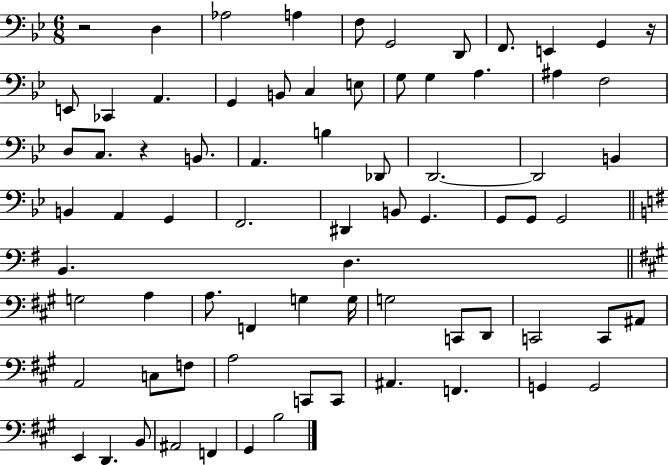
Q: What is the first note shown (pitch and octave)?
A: D3